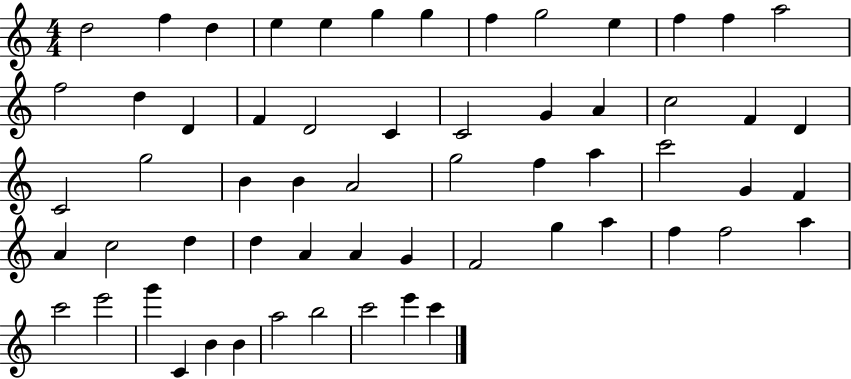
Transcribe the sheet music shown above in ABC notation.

X:1
T:
M:4/4
L:1/8
K:C
d4 f2 d2 | e2 e2 g2 g2 | f2 g4 e2 | f2 f2 a4 |
f4 d2 D2 | F2 D4 C2 | C4 G2 A2 | c4 F2 D2 |
C4 g4 | B2 B2 A4 | g4 f2 a2 | c'4 G2 F2 |
A2 c4 d2 | d2 A2 A2 G2 | F4 g2 a2 | f2 f4 a2 |
c'4 e'4 | g'2 C2 B2 B2 | a4 b4 | c'4 e'2 c'2 |]